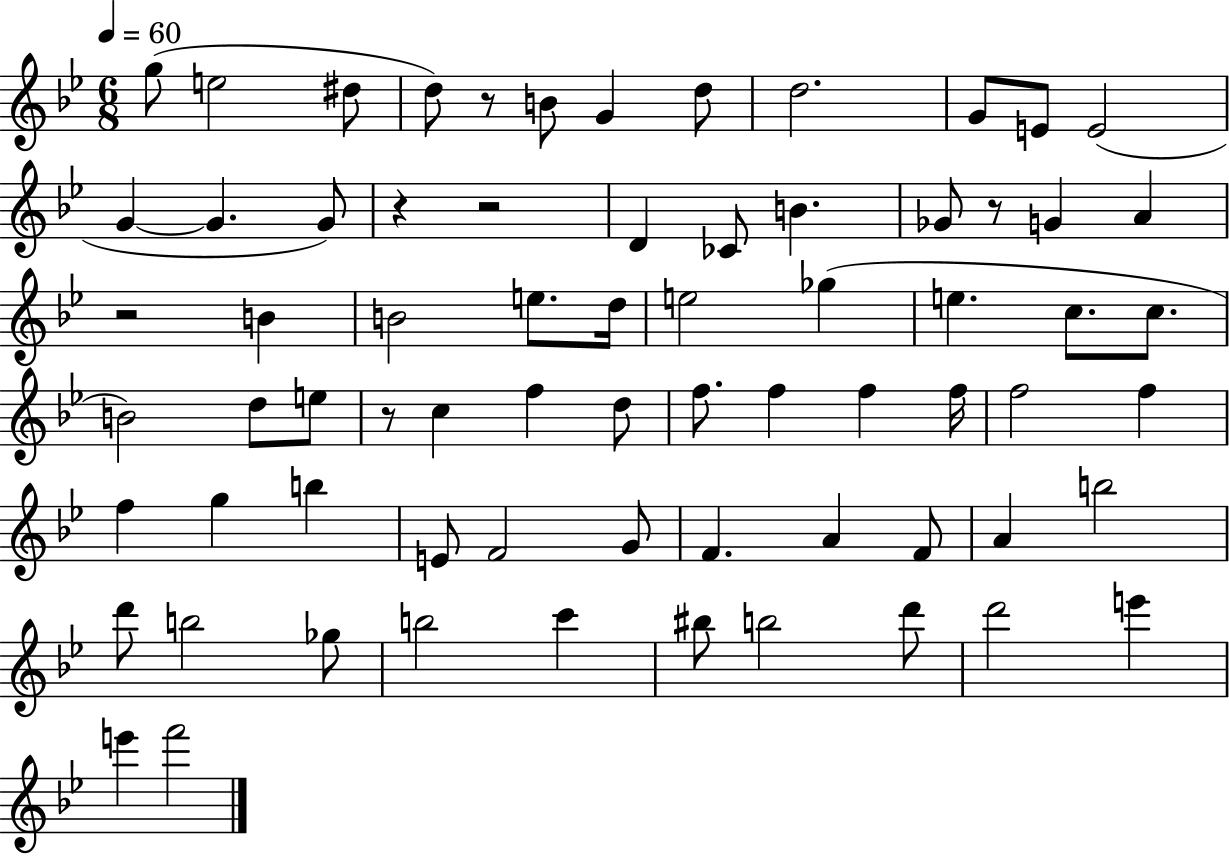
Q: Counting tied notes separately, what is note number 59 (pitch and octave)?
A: B5